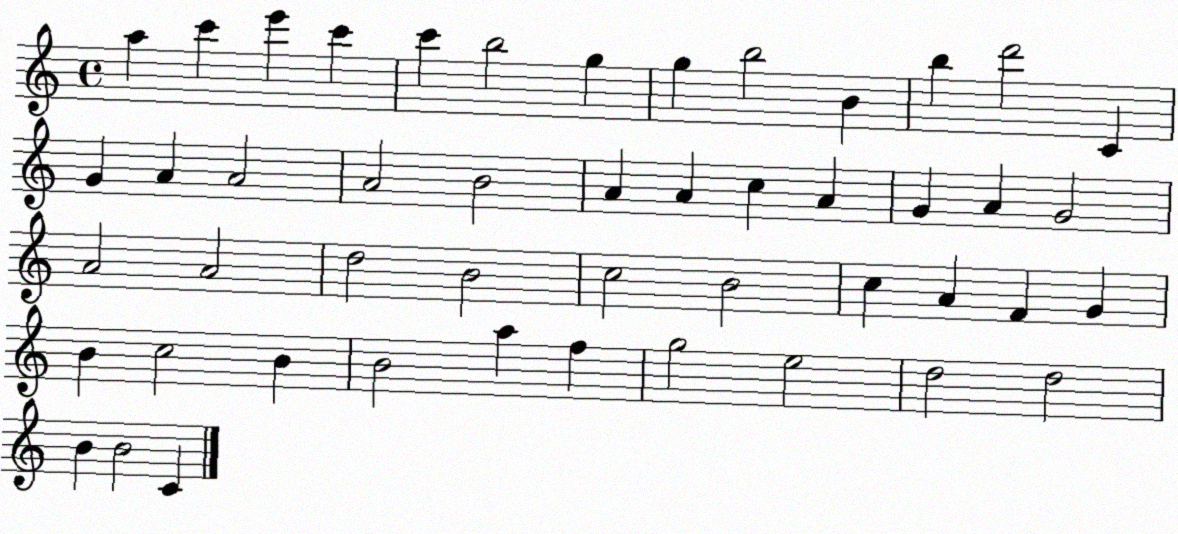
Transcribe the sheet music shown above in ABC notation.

X:1
T:
M:C
L:1/8
K:C
a2 c'2 e'2 c'2 | c'2 b4 g2 | g2 b4 B2 | b2 d'4 C2 |
G2 A2 A4 | A4 B4 | A2 A2 c2 A2 | G2 A2 G4 |
A4 A4 | d4 B4 | c4 B4 | c2 A2 F2 G2 |
B2 c4 B2 | B4 a2 f2 | g4 e4 | d4 d4 |
B2 B4 C2 |]